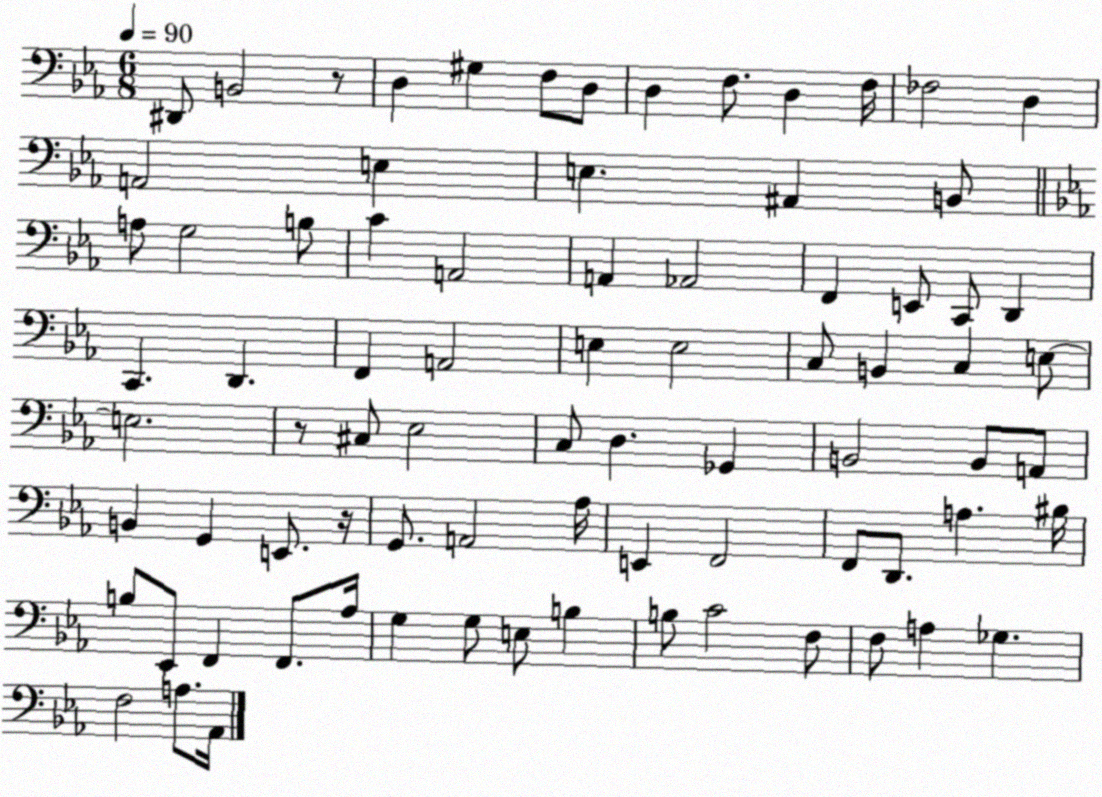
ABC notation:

X:1
T:
M:6/8
L:1/8
Q:1/4=90
K:Eb clef=bass
^D,, =B,,4 z | D,2 ^G,2 F, D, | D,2 F,3/2 D,2 F,/2 | _F,4 D,2 |
=A,,4 =E,2 | =E,3 ^A,,2 =B,, ||
K:Cm clef=bass
=A, G,4 =B, | C2 =A,,4 | =A,,2 _A,,4 | F,,2 =E,, C,, D,,2 |
C,,3 D,,3 | F,,2 =A,,4 | =E,2 =E,4 | C, =B,,2 C,2 =E,- |
=E,6 | z ^C, E,4 | C, D,3 _G,,2 | =B,,4 =B,, =A,, |
=B,,2 G,,2 =E,,3/2 z/2 | G,,3/2 =A,,4 _A,/2 | =E,,2 F,,4 | F,, D,,3/2 =A,3 ^B,/2 |
=B, E,, F,,2 F,,3/2 A,/2 | G,2 G, =E, =B,2 | =B, C4 F, | F, =A,2 _G,3 |
F,4 =A,3/2 _A,,/2 |]